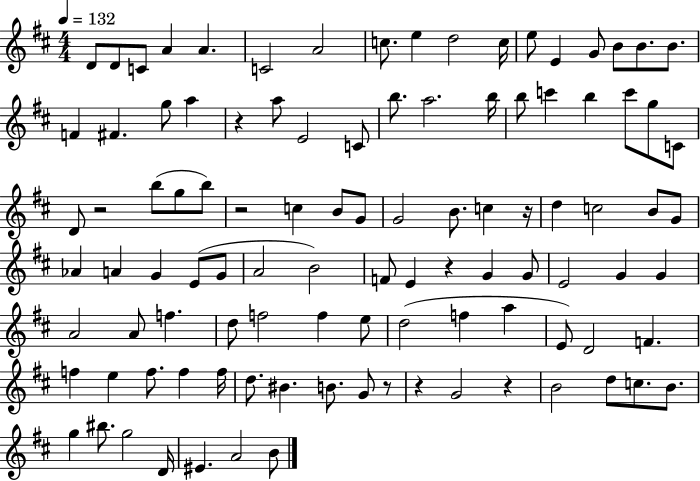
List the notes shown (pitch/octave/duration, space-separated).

D4/e D4/e C4/e A4/q A4/q. C4/h A4/h C5/e. E5/q D5/h C5/s E5/e E4/q G4/e B4/e B4/e. B4/e. F4/q F#4/q. G5/e A5/q R/q A5/e E4/h C4/e B5/e. A5/h. B5/s B5/e C6/q B5/q C6/e G5/e C4/e D4/e R/h B5/e G5/e B5/e R/h C5/q B4/e G4/e G4/h B4/e. C5/q R/s D5/q C5/h B4/e G4/e Ab4/q A4/q G4/q E4/e G4/e A4/h B4/h F4/e E4/q R/q G4/q G4/e E4/h G4/q G4/q A4/h A4/e F5/q. D5/e F5/h F5/q E5/e D5/h F5/q A5/q E4/e D4/h F4/q. F5/q E5/q F5/e. F5/q F5/s D5/e. B#4/q. B4/e. G4/e R/e R/q G4/h R/q B4/h D5/e C5/e. B4/e. G5/q B#5/e. G5/h D4/s E#4/q. A4/h B4/e